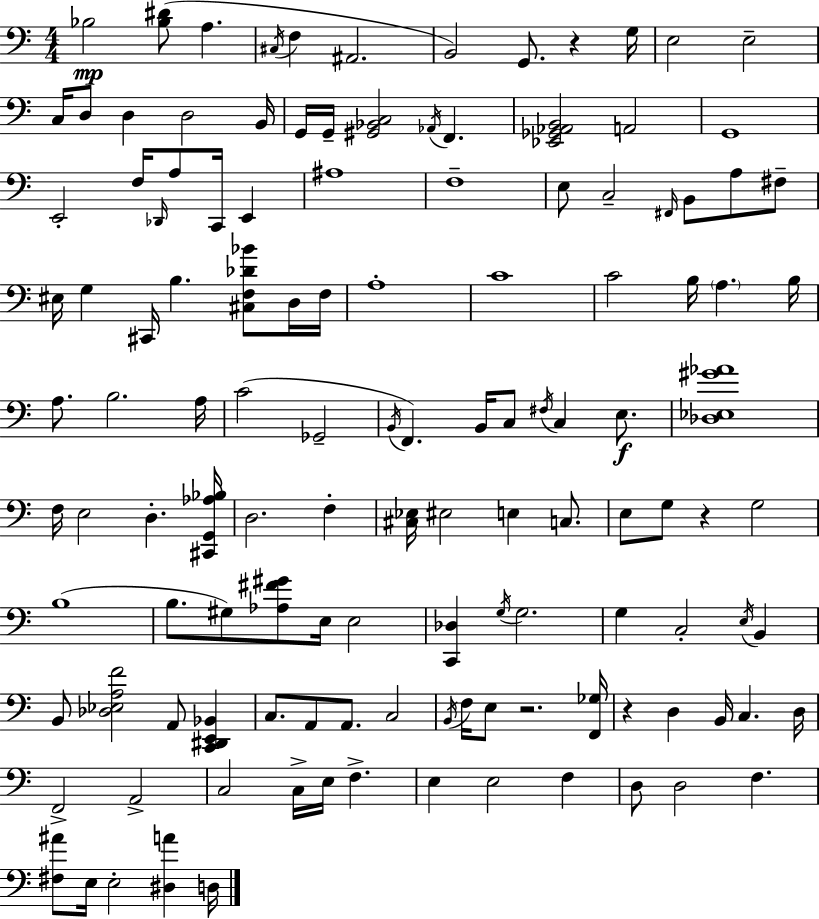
X:1
T:
M:4/4
L:1/8
K:C clef=bass
!mp!_B,4 ([_B,^D] A,3 | {/^C,/2} F,2 ^A,,6 | B,,4) G,,3/2 z2 G,/2 | E,4 !tenuto!E,4 |
C,/2 D, D,2 D,4 B,,/2 | G,,/2 !tenuto!G,,/2 [^G,,_B,,C,]4 {/_A,,/2} F,,3 | [_E,,_G,,_A,,B,,]4 =A,,4 | G,,8 |
.E,,4 F,/2 {_D,,/2} A, C,,/2 E,,2 | ^A,8 | !tenuto!F,8 | E, !tenuto!C,4 {^F,,/2} B,, A, !tenuto!^F, |
^E,/2 G,2 ^C,,/2 B,3 [^C,F,_D_B] =D,/2 F,/2 | .A,8 | C8 | C4 B,/2 A,3 B,/2 |
A,3/2 B,6 A,/2 | (C4 !tenuto!_G,,4 | {/B,,/2} F,,3) B,,/2 C, {/^F,/2} C,2 !f!E,3/2 | [_D,_E,^G_A]8 |
F,/2 E,4 .D,3 [^C,,G,,_A,_B,]/2 | D,6 .F,2 | [^C,_E,]/2 ^E,4 =E,2 =C,3/2 | E, G, z2 G,4 |
(B,8 | B,3/2 ^G,) [_A,^F^G] E,/2 E,4 | [C,,_D,]2 {/G,/2} G,6 | G,2 .C,4 {/E,/2} B,,2 |
B,, [_D,_E,A,F]4 A,, [C,,^D,,=E,,_B,,]2 | C,3/2 A,, A,,3/2 C,4 | {/B,,/2} F,/2 E, z6 [F,,_G,]/2 | z2 D,2 B,,/2 C,3 D,/2 |
!accent!F,,4 !accent!A,,4 | C,4 !accent!C,/2 E,/2 !accent!F,3 | E,2 E,4 F,2 | D, D,4 F,3 |
[^F,^A] E,/2 .E,4 [^D,=A]2 =D,/2 |]